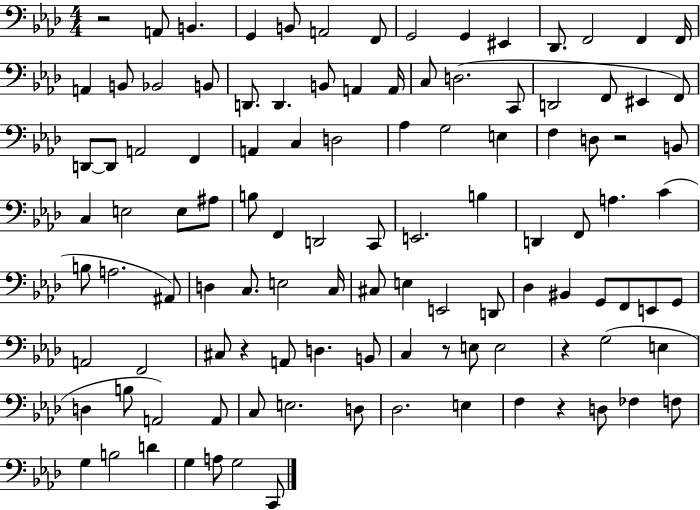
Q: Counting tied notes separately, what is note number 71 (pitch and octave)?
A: F2